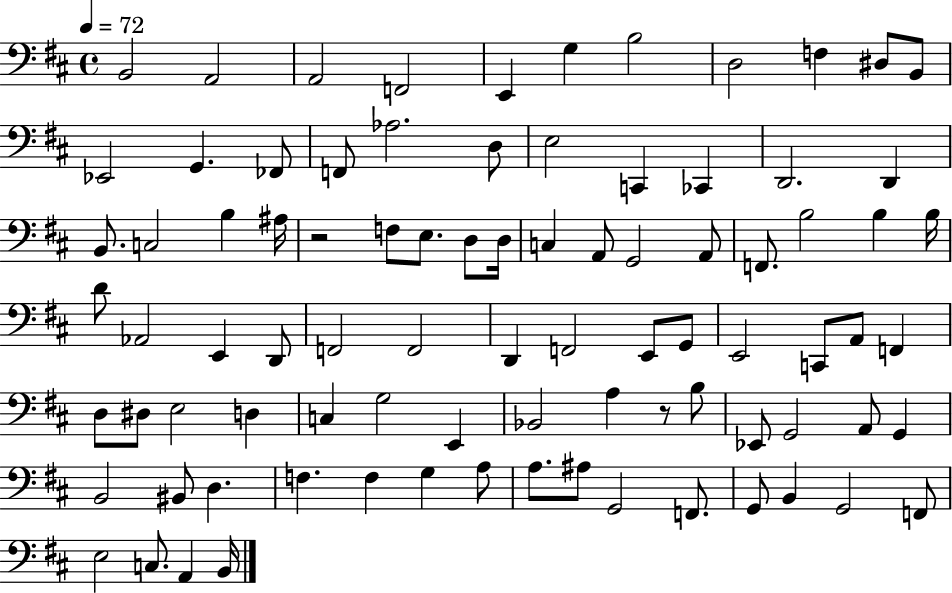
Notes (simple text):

B2/h A2/h A2/h F2/h E2/q G3/q B3/h D3/h F3/q D#3/e B2/e Eb2/h G2/q. Fb2/e F2/e Ab3/h. D3/e E3/h C2/q Cb2/q D2/h. D2/q B2/e. C3/h B3/q A#3/s R/h F3/e E3/e. D3/e D3/s C3/q A2/e G2/h A2/e F2/e. B3/h B3/q B3/s D4/e Ab2/h E2/q D2/e F2/h F2/h D2/q F2/h E2/e G2/e E2/h C2/e A2/e F2/q D3/e D#3/e E3/h D3/q C3/q G3/h E2/q Bb2/h A3/q R/e B3/e Eb2/e G2/h A2/e G2/q B2/h B#2/e D3/q. F3/q. F3/q G3/q A3/e A3/e. A#3/e G2/h F2/e. G2/e B2/q G2/h F2/e E3/h C3/e. A2/q B2/s